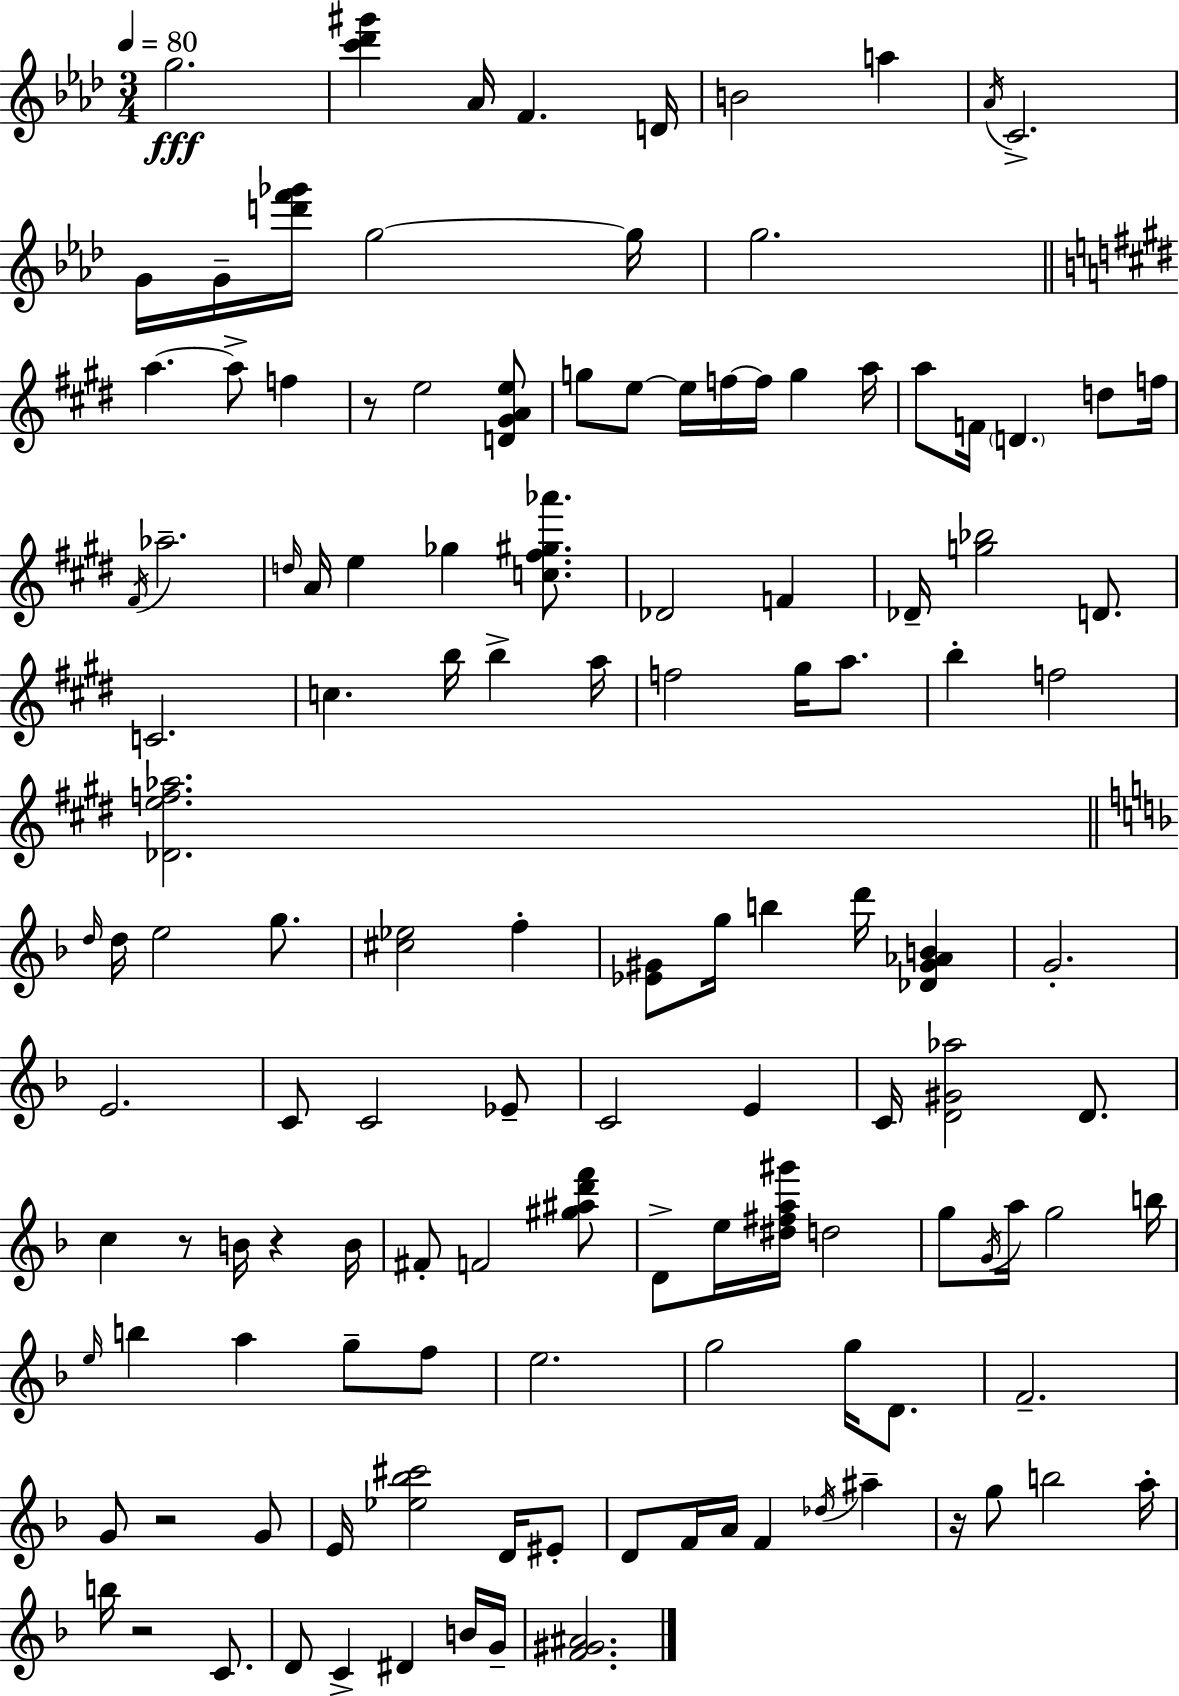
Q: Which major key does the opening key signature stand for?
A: Ab major